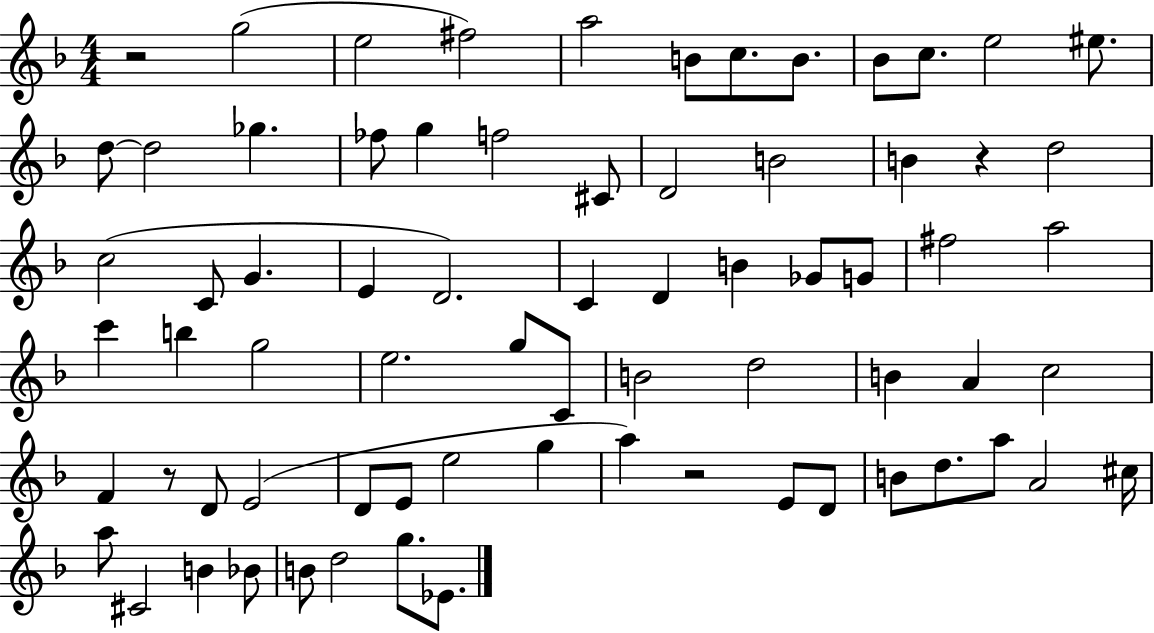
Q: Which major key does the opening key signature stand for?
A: F major